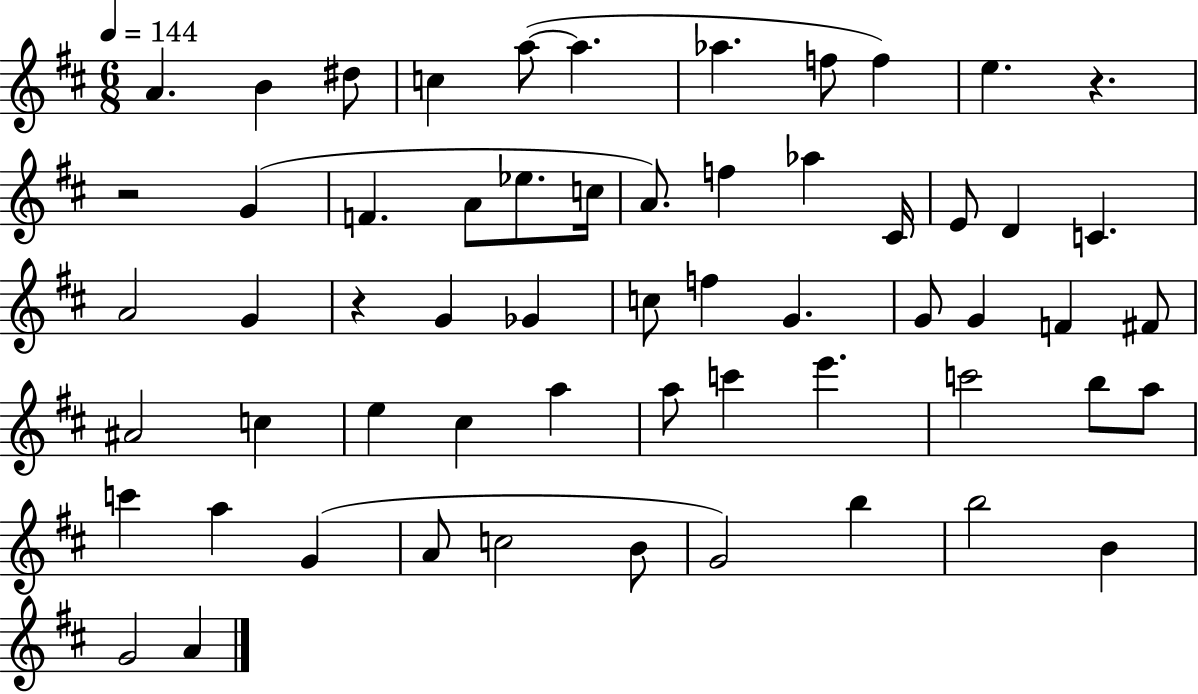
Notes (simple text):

A4/q. B4/q D#5/e C5/q A5/e A5/q. Ab5/q. F5/e F5/q E5/q. R/q. R/h G4/q F4/q. A4/e Eb5/e. C5/s A4/e. F5/q Ab5/q C#4/s E4/e D4/q C4/q. A4/h G4/q R/q G4/q Gb4/q C5/e F5/q G4/q. G4/e G4/q F4/q F#4/e A#4/h C5/q E5/q C#5/q A5/q A5/e C6/q E6/q. C6/h B5/e A5/e C6/q A5/q G4/q A4/e C5/h B4/e G4/h B5/q B5/h B4/q G4/h A4/q